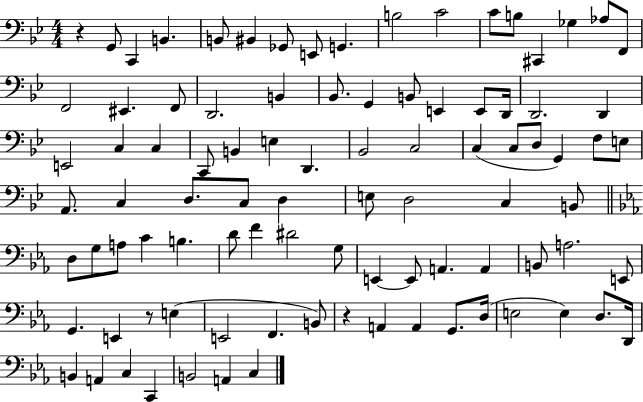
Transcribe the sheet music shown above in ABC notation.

X:1
T:
M:4/4
L:1/8
K:Bb clef=bass
z2 G,, C,,2 =B,,3 | =B,, ^B,,2 _G,, =E,, =G,,3 | =B,4 C4 | C =B, ^C,,2 _G,2 _A, F,, |
F,,4 ^E,,3 F,, | D,,6 =B,,2 | B,,3/2 G,,2 =B,, =E,,2 =E,, D,,/2 | D,,6 D,,2 |
=E,,4 C,2 C,2 | C,, =B,,2 =E,2 D,,3 | B,,4 C,4 | (C,2 C, D, G,,2) F, =E, |
A,,3/2 C,2 D,3/2 C, D,2 | =E, D,4 C,2 =B,, ||
K:Eb clef=bass
D, G, =A, C2 =B,3 | D F2 ^D4 G, | =E,,2- =E,, =A,,3 =A,,2 | =B,, =A,6 =E,, |
G,,3 =E,,2 z (=E,2 | =E,,4 F,,3 =B,,) | z2 =A,,2 =A,,2 G,,3/2 (D,/2 | =E,4 =E,2) D,3/2 D,,/2 |
=B,,2 =A,,2 C,2 C,,2 | =B,,4 =A,,2 C,2 |]